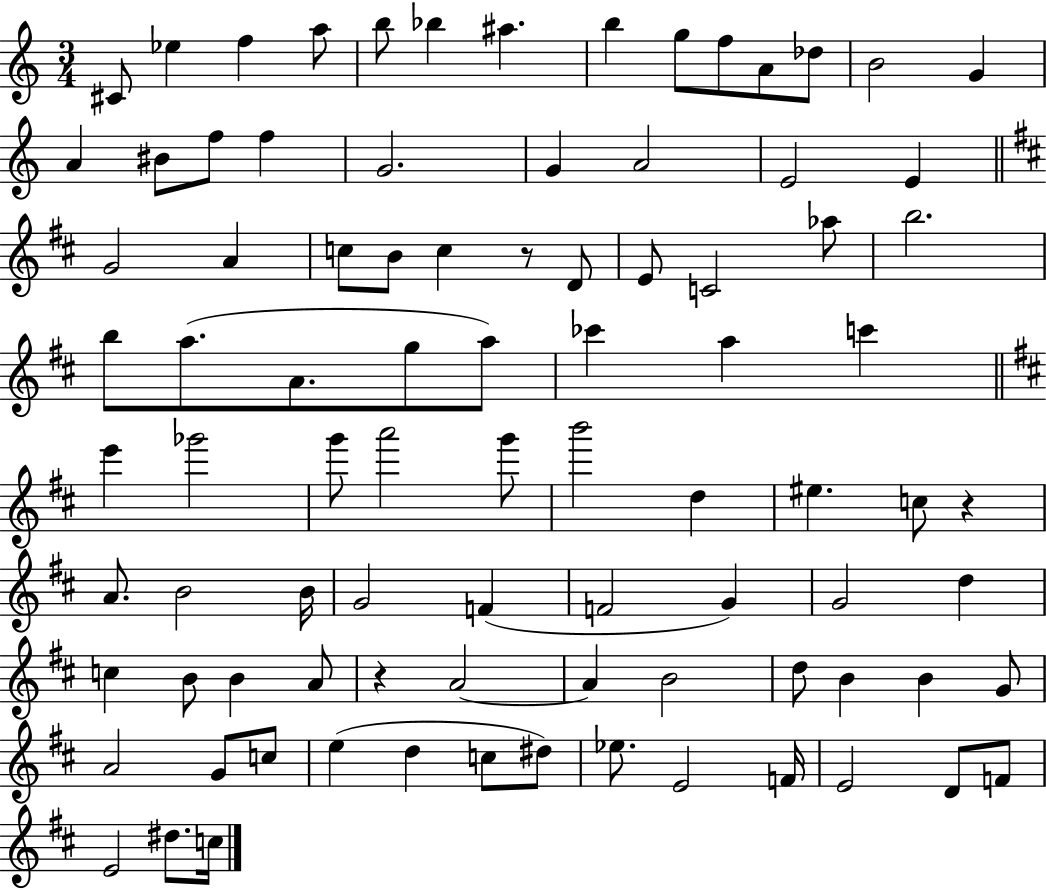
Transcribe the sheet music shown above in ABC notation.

X:1
T:
M:3/4
L:1/8
K:C
^C _e2 f2 a | b _b2 ^a3 | b2 g f A _d | B4 G2 |
A2 ^B f f2 | G6 | G2 A4 | E4 E2 ||
K:D
G4 A2 | =c B =c2 z D | E =C4 _a | b6 |
b (a3/2 A3/2 g a) | _c'2 a2 =c'2 ||
K:Bm
e'2 _g'4 | g' a'4 g' | b'4 d2 | ^e3 =c z2 |
A3/2 B4 B/2 | G4 (=F2 | =F4 G2) | G4 d2 |
=c2 B B2 A | z2 A4- | A2 B4 | d B2 B2 G |
A4 G =c | (e2 d2 =c ^d) | _e3/2 =E4 =F/2 | E4 D =F |
E4 ^d3/2 =c/2 |]